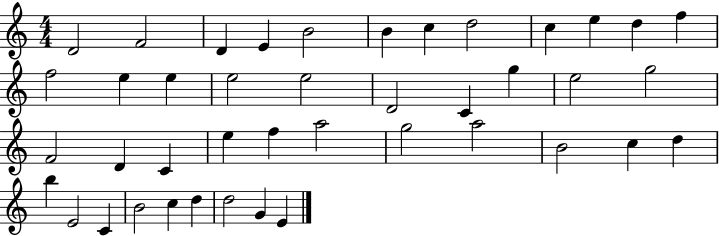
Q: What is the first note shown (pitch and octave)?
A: D4